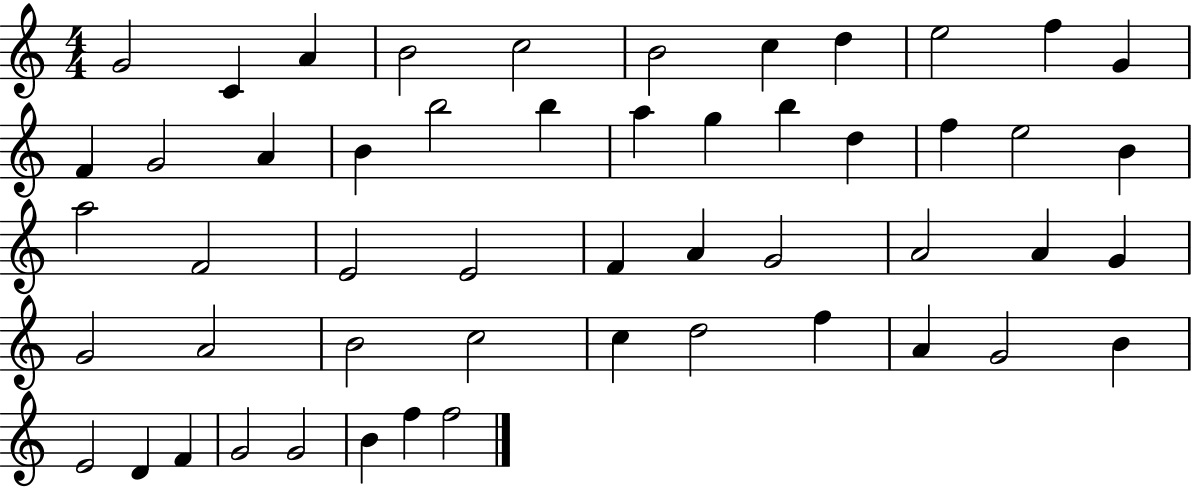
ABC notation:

X:1
T:
M:4/4
L:1/8
K:C
G4 C2 A2 | B4 c4 | B4 c2 d2 | e4 f2 G2 |
F2 G4 A2 | B2 b4 b2 | a2 g2 b2 d2 | f2 e4 B2 |
a4 F4 | E4 E4 | F2 A2 G4 | A4 A2 G2 |
G4 A4 | B4 c4 | c2 d4 f2 | A2 G4 B2 |
E4 D2 F2 | G4 G4 | B2 f2 f4 |]